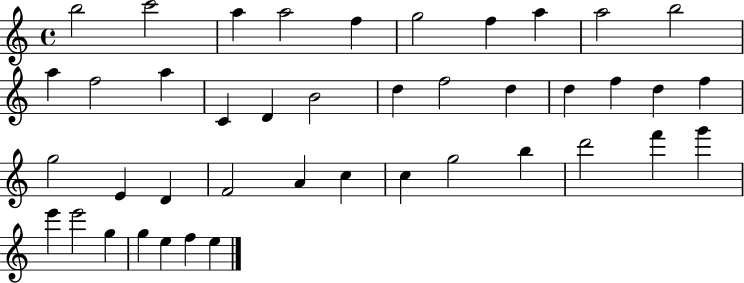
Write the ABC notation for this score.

X:1
T:
M:C
L:1/8
K:C
b4 c'4 | a2 a4 f2 | g4 f2 a2 | a4 b4 |
a2 f4 a2 | C2 D2 B4 | d2 f4 d2 | d2 f2 d2 f2 |
g4 E2 D2 | F4 A2 c2 | c2 g4 b2 | d'4 f'2 g'2 |
e'2 e'4 g2 | g2 e2 f2 e2 |]